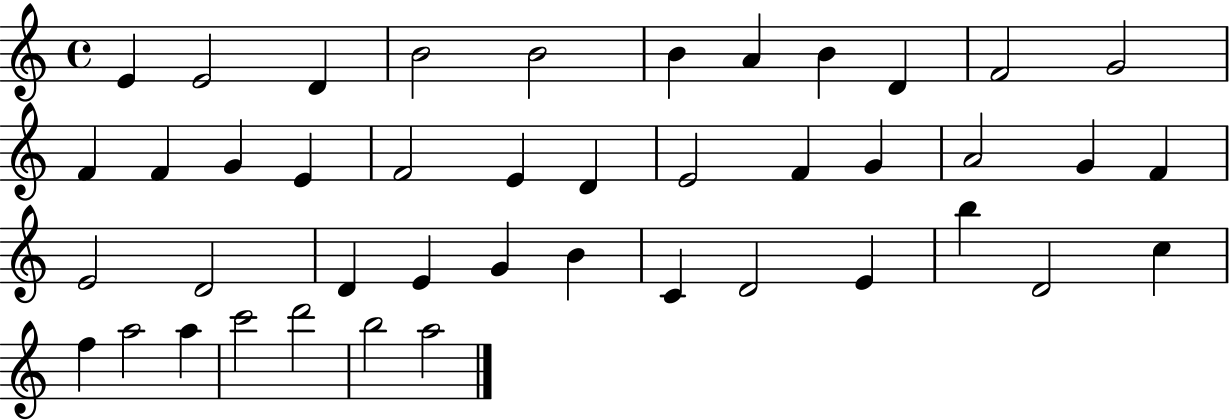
E4/q E4/h D4/q B4/h B4/h B4/q A4/q B4/q D4/q F4/h G4/h F4/q F4/q G4/q E4/q F4/h E4/q D4/q E4/h F4/q G4/q A4/h G4/q F4/q E4/h D4/h D4/q E4/q G4/q B4/q C4/q D4/h E4/q B5/q D4/h C5/q F5/q A5/h A5/q C6/h D6/h B5/h A5/h